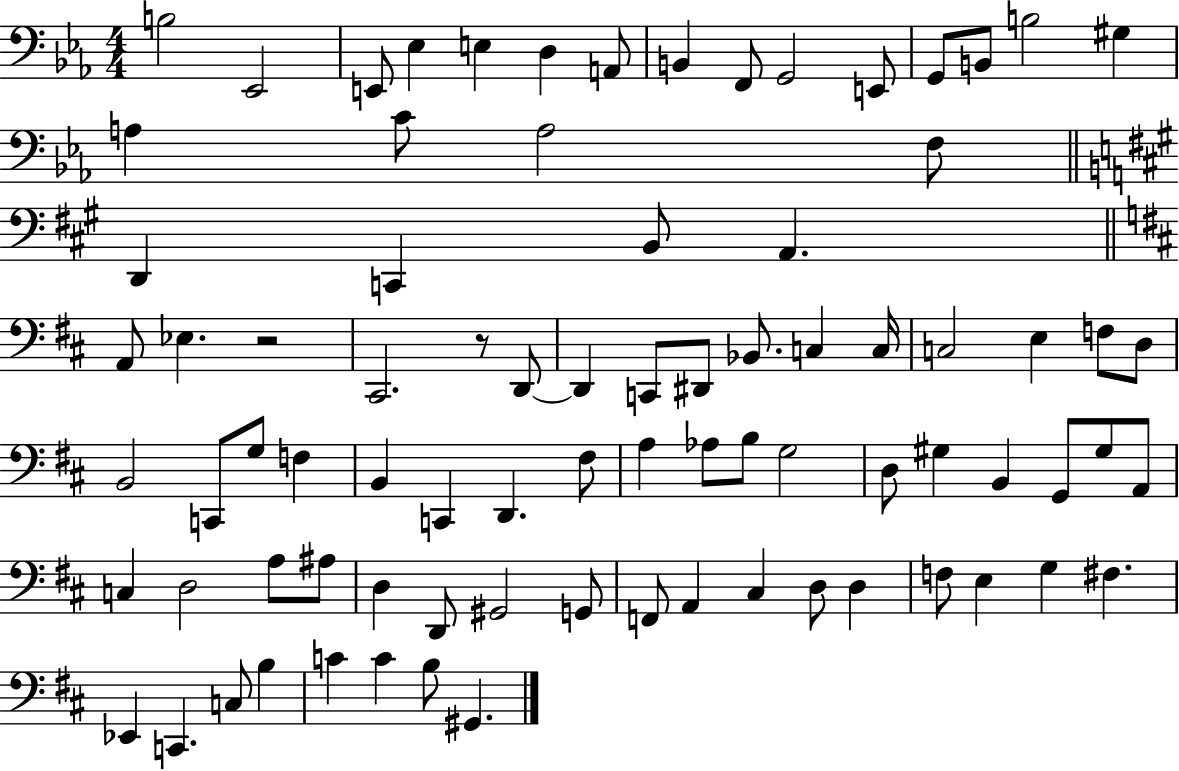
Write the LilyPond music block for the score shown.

{
  \clef bass
  \numericTimeSignature
  \time 4/4
  \key ees \major
  b2 ees,2 | e,8 ees4 e4 d4 a,8 | b,4 f,8 g,2 e,8 | g,8 b,8 b2 gis4 | \break a4 c'8 a2 f8 | \bar "||" \break \key a \major d,4 c,4 b,8 a,4. | \bar "||" \break \key d \major a,8 ees4. r2 | cis,2. r8 d,8~ | d,4 c,8 dis,8 bes,8. c4 c16 | c2 e4 f8 d8 | \break b,2 c,8 g8 f4 | b,4 c,4 d,4. fis8 | a4 aes8 b8 g2 | d8 gis4 b,4 g,8 gis8 a,8 | \break c4 d2 a8 ais8 | d4 d,8 gis,2 g,8 | f,8 a,4 cis4 d8 d4 | f8 e4 g4 fis4. | \break ees,4 c,4. c8 b4 | c'4 c'4 b8 gis,4. | \bar "|."
}